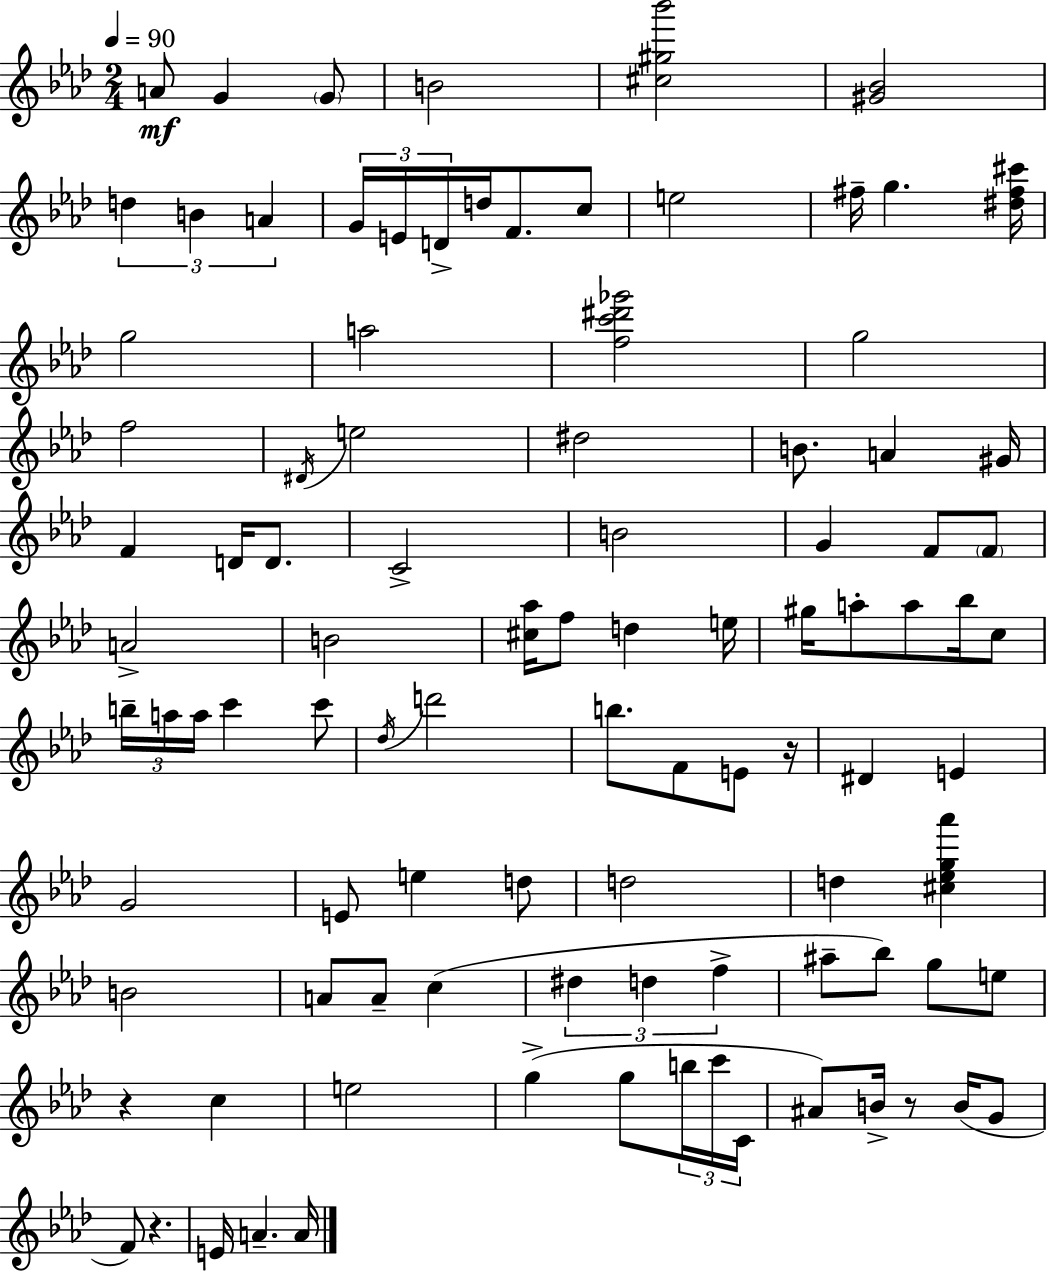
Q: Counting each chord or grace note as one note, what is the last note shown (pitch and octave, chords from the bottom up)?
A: A4